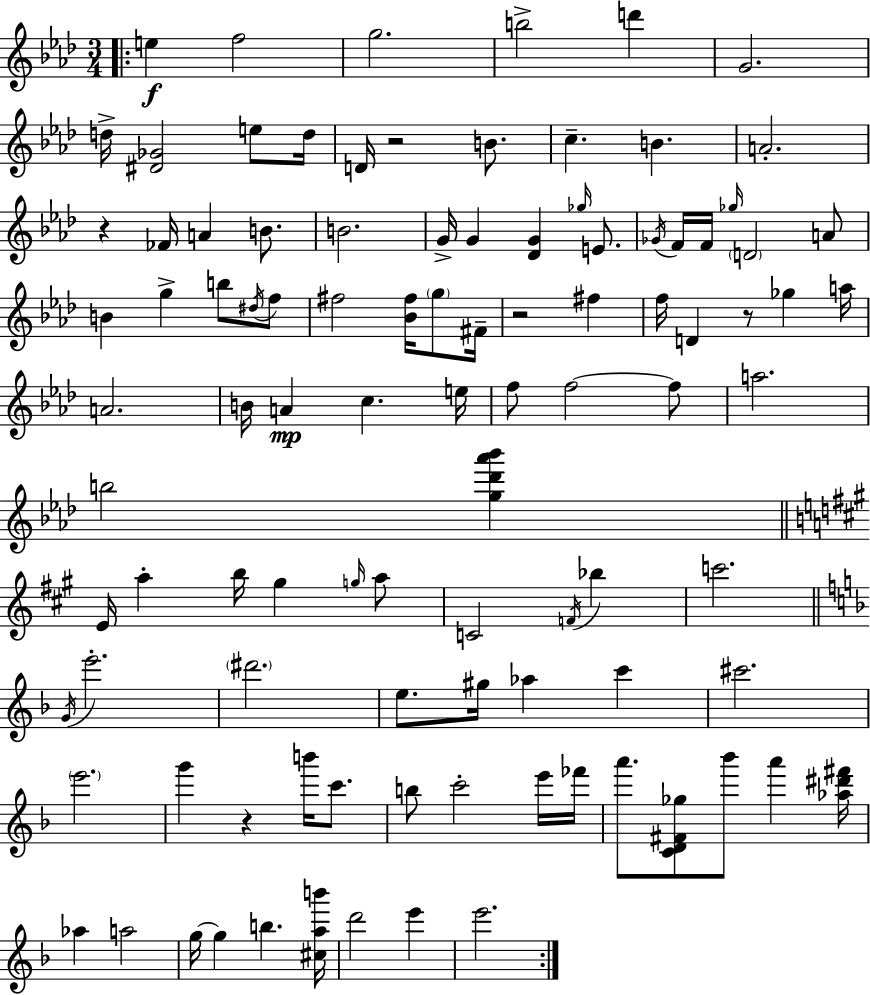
{
  \clef treble
  \numericTimeSignature
  \time 3/4
  \key aes \major
  \repeat volta 2 { \bar ".|:" e''4\f f''2 | g''2. | b''2-> d'''4 | g'2. | \break d''16-> <dis' ges'>2 e''8 d''16 | d'16 r2 b'8. | c''4.-- b'4. | a'2.-. | \break r4 fes'16 a'4 b'8. | b'2. | g'16-> g'4 <des' g'>4 \grace { ges''16 } e'8. | \acciaccatura { ges'16 } f'16 f'16 \grace { ges''16 } \parenthesize d'2 a'8 | \break b'4 g''4-> b''8 \acciaccatura { dis''16 } f''8 | fis''2 <bes' fis''>16 \parenthesize g''8 fis'16-- | r2 fis''4 | f''16 d'4 r8 ges''4 a''16 | \break a'2. | b'16 a'4\mp c''4. e''16 | f''8 f''2~ f''8 | a''2. | \break b''2 <g'' des''' aes''' bes'''>4 | \bar "||" \break \key a \major e'16 a''4-. b''16 gis''4 \grace { g''16 } a''8 | c'2 \acciaccatura { f'16 } bes''4 | c'''2. | \bar "||" \break \key d \minor \acciaccatura { g'16 } e'''2.-. | \parenthesize dis'''2. | e''8. gis''16 aes''4 c'''4 | cis'''2. | \break \parenthesize e'''2. | g'''4 r4 b'''16 c'''8. | b''8 c'''2-. e'''16 fes'''16 | a'''8. <c' d' fis' ges''>8 bes'''8 a'''4 <aes'' dis''' fis'''>16 | \break aes''4 a''2 | g''16~ g''4 b''4. <cis'' a'' b'''>16 | d'''2 e'''4 | e'''2. | \break }
}